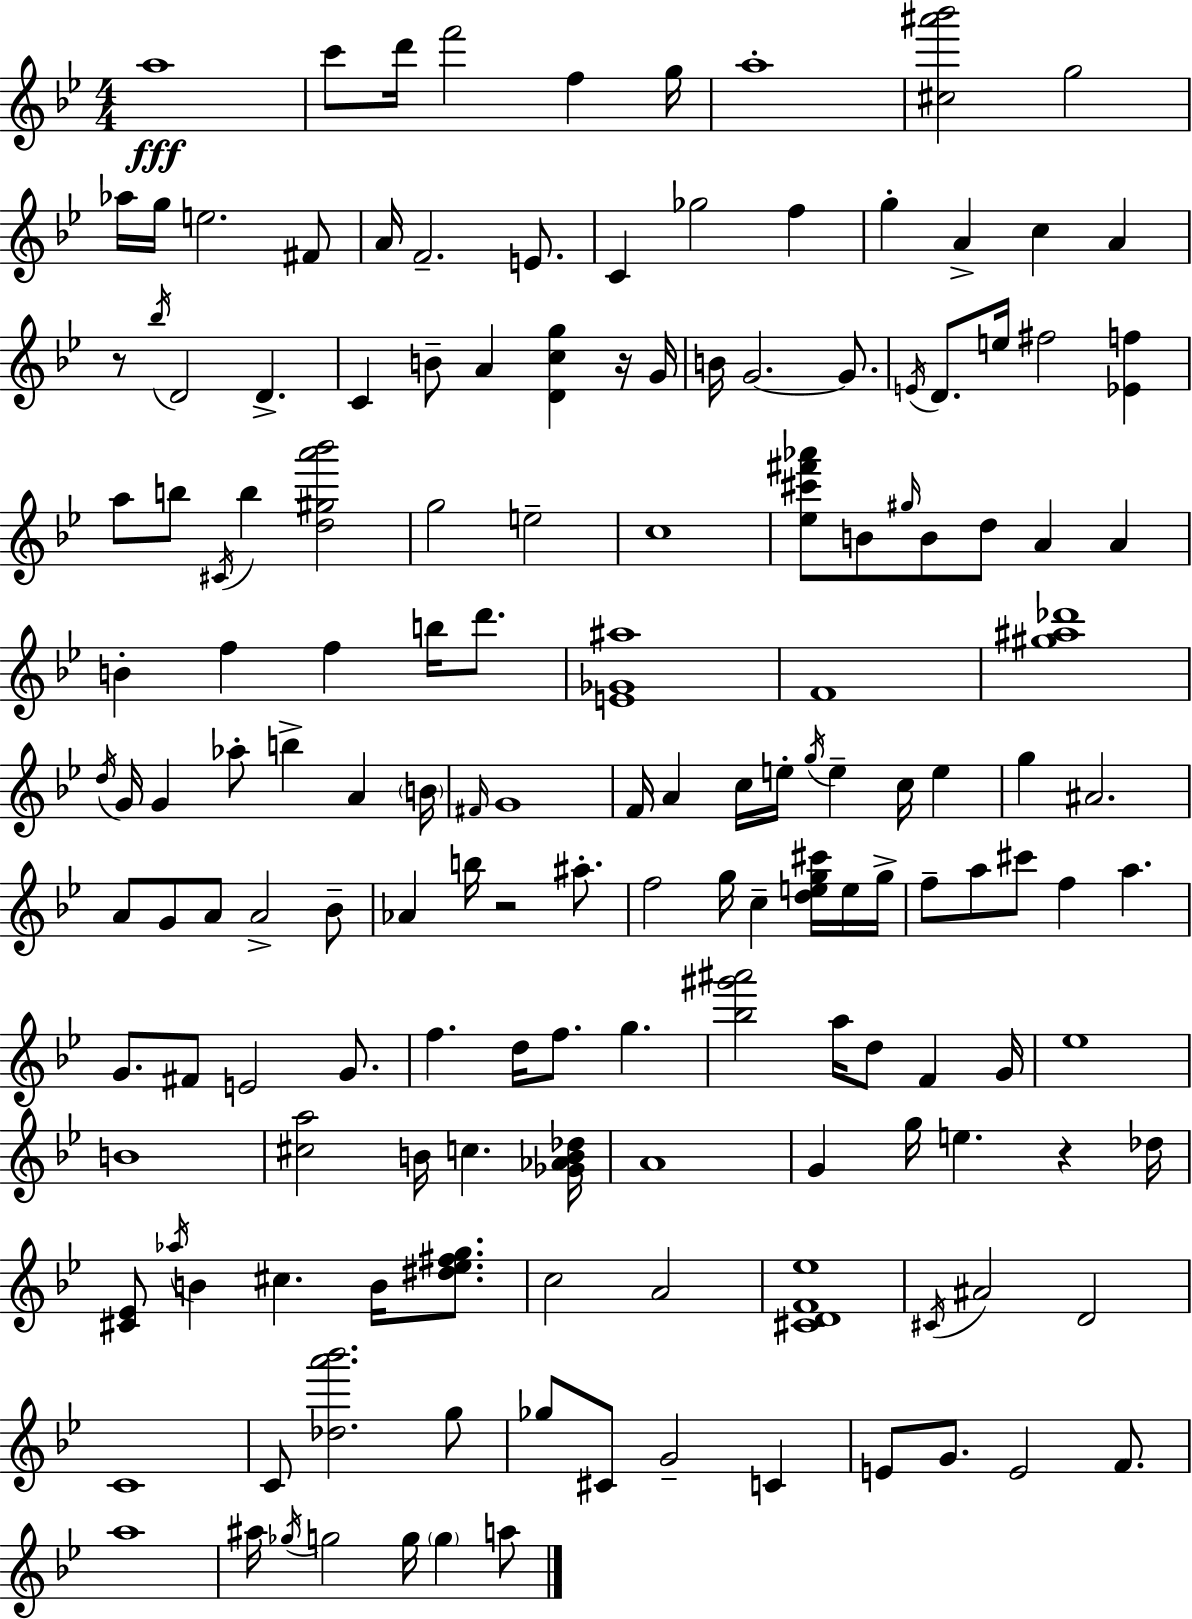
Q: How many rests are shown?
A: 4